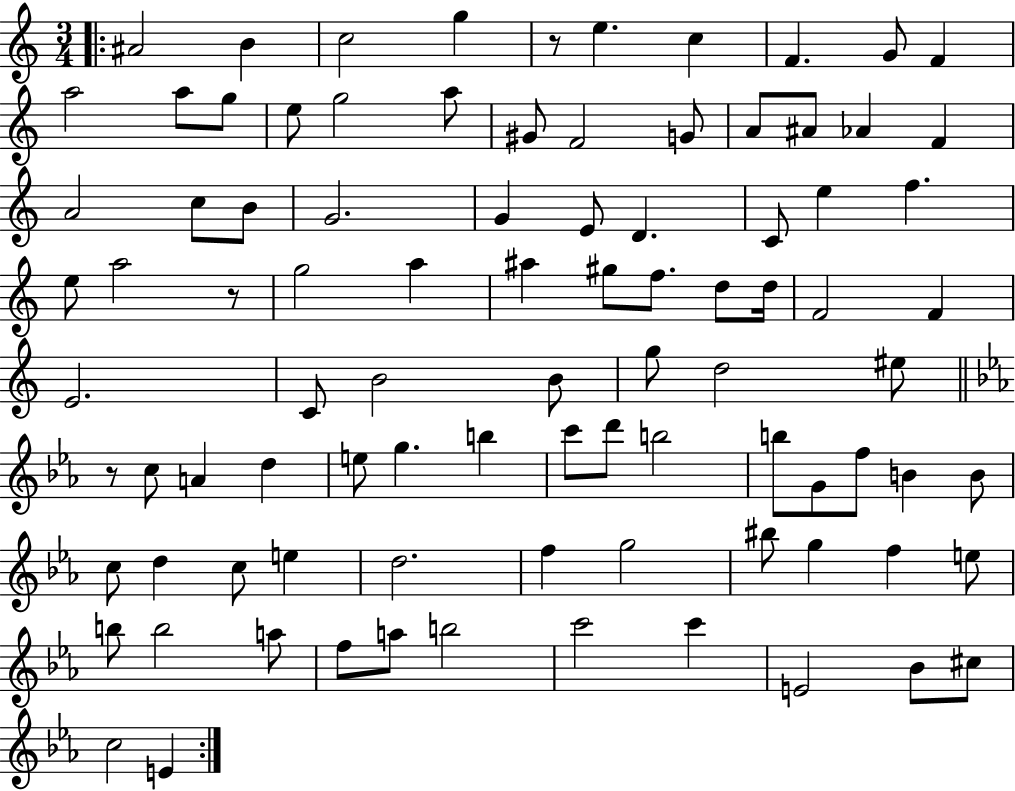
X:1
T:
M:3/4
L:1/8
K:C
|: ^A4 B2 | c4 g2 | z e3 c2 | F3 G F2 |
a4 a g | e g4 a | ^G F4 =G | A ^A _A2 F2 |
A4 c B | G6 | G2 E D3 | C e2 f3 |
e a4 z | g4 a2 | ^a2 ^g f3/2 d d/2 | F4 F2 |
E6 | C B4 B | g d4 ^e ||
K:Eb
z c =A2 d2 | =e g3 =b2 | c' d' =b4 | =b G f =B2 =B |
c d2 c =e2 | d6 | f2 g4 | ^b g2 f2 =e |
=b =b4 =a | f =a =b4 | c'4 c'2 | =E4 B ^c |
c4 =E2 :|